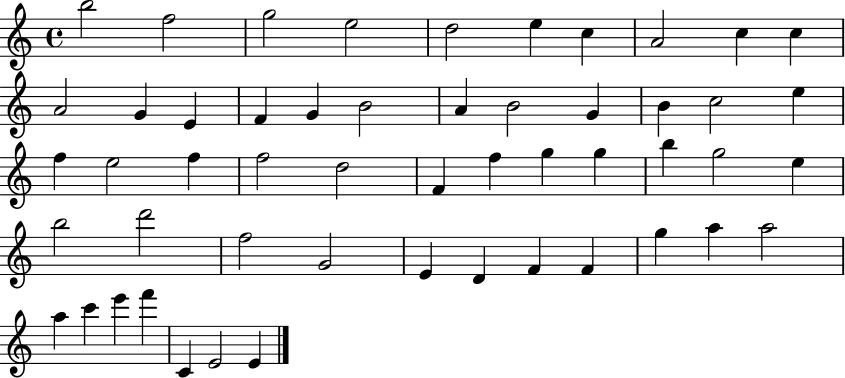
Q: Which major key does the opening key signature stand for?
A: C major